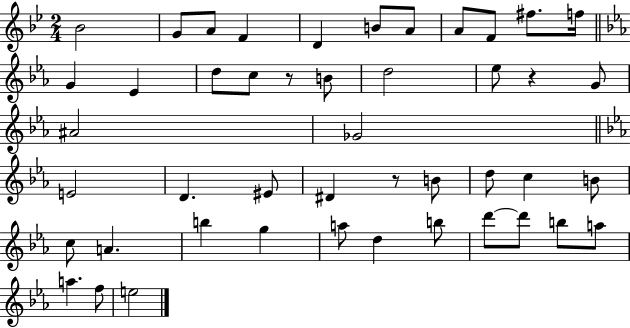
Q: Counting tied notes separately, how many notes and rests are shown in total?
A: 46